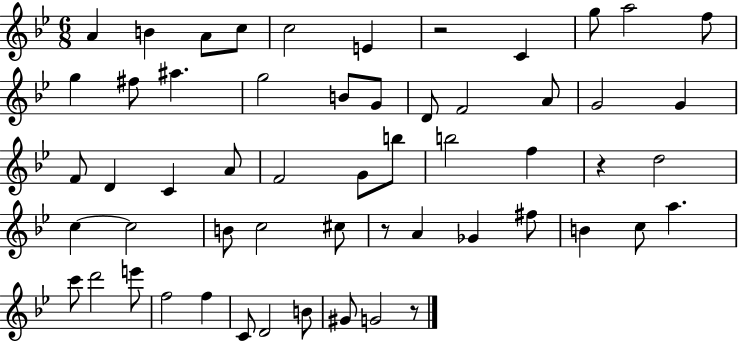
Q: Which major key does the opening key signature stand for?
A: Bb major